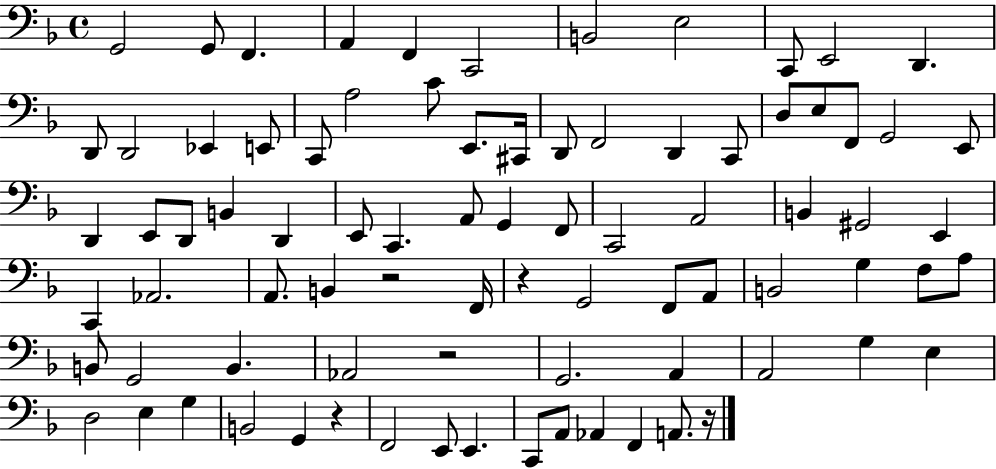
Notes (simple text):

G2/h G2/e F2/q. A2/q F2/q C2/h B2/h E3/h C2/e E2/h D2/q. D2/e D2/h Eb2/q E2/e C2/e A3/h C4/e E2/e. C#2/s D2/e F2/h D2/q C2/e D3/e E3/e F2/e G2/h E2/e D2/q E2/e D2/e B2/q D2/q E2/e C2/q. A2/e G2/q F2/e C2/h A2/h B2/q G#2/h E2/q C2/q Ab2/h. A2/e. B2/q R/h F2/s R/q G2/h F2/e A2/e B2/h G3/q F3/e A3/e B2/e G2/h B2/q. Ab2/h R/h G2/h. A2/q A2/h G3/q E3/q D3/h E3/q G3/q B2/h G2/q R/q F2/h E2/e E2/q. C2/e A2/e Ab2/q F2/q A2/e. R/s